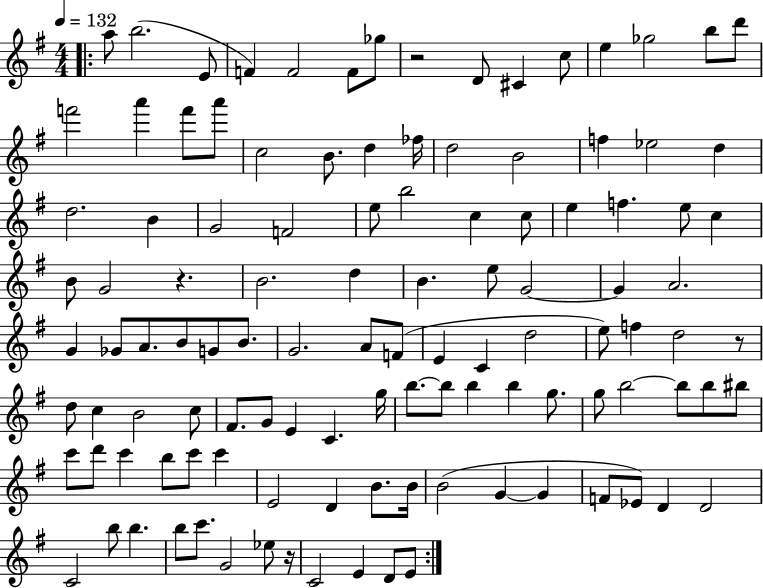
X:1
T:
M:4/4
L:1/8
Q:1/4=132
K:G
|: a (b6 E | =F2) =F4 =F _g | z4 D ^C2 =c | e2 _g4 b d' |
=f'4 a'2 =f' a' | c4 B3/2 d2 _f/2 | d4 B4 | =f2 _e4 d2 |
d6 B2 | G4 =F4 | e b4 c2 c | e2 =f3 e c2 |
B G4 z3 | B6 d2 | B3 e G4- | G2 A6 |
G2 _G A3/2 B =G B3/2 | G6 A (=F | E2 C2 d4 | e) =f2 d4 z |
d c2 B4 c | F3/2 G E2 C3 g/2 | b3/2- b b2 b2 g3/2 | g b4- b b ^b |
c' d' c'2 b c' c'2 | E4 D2 B3/2 B/2 | (B4 G2- G2 | =F _E) D2 D4 |
C4 b b3 | b c'3/2 G4 _e z/2 | C4 E2 D E :|